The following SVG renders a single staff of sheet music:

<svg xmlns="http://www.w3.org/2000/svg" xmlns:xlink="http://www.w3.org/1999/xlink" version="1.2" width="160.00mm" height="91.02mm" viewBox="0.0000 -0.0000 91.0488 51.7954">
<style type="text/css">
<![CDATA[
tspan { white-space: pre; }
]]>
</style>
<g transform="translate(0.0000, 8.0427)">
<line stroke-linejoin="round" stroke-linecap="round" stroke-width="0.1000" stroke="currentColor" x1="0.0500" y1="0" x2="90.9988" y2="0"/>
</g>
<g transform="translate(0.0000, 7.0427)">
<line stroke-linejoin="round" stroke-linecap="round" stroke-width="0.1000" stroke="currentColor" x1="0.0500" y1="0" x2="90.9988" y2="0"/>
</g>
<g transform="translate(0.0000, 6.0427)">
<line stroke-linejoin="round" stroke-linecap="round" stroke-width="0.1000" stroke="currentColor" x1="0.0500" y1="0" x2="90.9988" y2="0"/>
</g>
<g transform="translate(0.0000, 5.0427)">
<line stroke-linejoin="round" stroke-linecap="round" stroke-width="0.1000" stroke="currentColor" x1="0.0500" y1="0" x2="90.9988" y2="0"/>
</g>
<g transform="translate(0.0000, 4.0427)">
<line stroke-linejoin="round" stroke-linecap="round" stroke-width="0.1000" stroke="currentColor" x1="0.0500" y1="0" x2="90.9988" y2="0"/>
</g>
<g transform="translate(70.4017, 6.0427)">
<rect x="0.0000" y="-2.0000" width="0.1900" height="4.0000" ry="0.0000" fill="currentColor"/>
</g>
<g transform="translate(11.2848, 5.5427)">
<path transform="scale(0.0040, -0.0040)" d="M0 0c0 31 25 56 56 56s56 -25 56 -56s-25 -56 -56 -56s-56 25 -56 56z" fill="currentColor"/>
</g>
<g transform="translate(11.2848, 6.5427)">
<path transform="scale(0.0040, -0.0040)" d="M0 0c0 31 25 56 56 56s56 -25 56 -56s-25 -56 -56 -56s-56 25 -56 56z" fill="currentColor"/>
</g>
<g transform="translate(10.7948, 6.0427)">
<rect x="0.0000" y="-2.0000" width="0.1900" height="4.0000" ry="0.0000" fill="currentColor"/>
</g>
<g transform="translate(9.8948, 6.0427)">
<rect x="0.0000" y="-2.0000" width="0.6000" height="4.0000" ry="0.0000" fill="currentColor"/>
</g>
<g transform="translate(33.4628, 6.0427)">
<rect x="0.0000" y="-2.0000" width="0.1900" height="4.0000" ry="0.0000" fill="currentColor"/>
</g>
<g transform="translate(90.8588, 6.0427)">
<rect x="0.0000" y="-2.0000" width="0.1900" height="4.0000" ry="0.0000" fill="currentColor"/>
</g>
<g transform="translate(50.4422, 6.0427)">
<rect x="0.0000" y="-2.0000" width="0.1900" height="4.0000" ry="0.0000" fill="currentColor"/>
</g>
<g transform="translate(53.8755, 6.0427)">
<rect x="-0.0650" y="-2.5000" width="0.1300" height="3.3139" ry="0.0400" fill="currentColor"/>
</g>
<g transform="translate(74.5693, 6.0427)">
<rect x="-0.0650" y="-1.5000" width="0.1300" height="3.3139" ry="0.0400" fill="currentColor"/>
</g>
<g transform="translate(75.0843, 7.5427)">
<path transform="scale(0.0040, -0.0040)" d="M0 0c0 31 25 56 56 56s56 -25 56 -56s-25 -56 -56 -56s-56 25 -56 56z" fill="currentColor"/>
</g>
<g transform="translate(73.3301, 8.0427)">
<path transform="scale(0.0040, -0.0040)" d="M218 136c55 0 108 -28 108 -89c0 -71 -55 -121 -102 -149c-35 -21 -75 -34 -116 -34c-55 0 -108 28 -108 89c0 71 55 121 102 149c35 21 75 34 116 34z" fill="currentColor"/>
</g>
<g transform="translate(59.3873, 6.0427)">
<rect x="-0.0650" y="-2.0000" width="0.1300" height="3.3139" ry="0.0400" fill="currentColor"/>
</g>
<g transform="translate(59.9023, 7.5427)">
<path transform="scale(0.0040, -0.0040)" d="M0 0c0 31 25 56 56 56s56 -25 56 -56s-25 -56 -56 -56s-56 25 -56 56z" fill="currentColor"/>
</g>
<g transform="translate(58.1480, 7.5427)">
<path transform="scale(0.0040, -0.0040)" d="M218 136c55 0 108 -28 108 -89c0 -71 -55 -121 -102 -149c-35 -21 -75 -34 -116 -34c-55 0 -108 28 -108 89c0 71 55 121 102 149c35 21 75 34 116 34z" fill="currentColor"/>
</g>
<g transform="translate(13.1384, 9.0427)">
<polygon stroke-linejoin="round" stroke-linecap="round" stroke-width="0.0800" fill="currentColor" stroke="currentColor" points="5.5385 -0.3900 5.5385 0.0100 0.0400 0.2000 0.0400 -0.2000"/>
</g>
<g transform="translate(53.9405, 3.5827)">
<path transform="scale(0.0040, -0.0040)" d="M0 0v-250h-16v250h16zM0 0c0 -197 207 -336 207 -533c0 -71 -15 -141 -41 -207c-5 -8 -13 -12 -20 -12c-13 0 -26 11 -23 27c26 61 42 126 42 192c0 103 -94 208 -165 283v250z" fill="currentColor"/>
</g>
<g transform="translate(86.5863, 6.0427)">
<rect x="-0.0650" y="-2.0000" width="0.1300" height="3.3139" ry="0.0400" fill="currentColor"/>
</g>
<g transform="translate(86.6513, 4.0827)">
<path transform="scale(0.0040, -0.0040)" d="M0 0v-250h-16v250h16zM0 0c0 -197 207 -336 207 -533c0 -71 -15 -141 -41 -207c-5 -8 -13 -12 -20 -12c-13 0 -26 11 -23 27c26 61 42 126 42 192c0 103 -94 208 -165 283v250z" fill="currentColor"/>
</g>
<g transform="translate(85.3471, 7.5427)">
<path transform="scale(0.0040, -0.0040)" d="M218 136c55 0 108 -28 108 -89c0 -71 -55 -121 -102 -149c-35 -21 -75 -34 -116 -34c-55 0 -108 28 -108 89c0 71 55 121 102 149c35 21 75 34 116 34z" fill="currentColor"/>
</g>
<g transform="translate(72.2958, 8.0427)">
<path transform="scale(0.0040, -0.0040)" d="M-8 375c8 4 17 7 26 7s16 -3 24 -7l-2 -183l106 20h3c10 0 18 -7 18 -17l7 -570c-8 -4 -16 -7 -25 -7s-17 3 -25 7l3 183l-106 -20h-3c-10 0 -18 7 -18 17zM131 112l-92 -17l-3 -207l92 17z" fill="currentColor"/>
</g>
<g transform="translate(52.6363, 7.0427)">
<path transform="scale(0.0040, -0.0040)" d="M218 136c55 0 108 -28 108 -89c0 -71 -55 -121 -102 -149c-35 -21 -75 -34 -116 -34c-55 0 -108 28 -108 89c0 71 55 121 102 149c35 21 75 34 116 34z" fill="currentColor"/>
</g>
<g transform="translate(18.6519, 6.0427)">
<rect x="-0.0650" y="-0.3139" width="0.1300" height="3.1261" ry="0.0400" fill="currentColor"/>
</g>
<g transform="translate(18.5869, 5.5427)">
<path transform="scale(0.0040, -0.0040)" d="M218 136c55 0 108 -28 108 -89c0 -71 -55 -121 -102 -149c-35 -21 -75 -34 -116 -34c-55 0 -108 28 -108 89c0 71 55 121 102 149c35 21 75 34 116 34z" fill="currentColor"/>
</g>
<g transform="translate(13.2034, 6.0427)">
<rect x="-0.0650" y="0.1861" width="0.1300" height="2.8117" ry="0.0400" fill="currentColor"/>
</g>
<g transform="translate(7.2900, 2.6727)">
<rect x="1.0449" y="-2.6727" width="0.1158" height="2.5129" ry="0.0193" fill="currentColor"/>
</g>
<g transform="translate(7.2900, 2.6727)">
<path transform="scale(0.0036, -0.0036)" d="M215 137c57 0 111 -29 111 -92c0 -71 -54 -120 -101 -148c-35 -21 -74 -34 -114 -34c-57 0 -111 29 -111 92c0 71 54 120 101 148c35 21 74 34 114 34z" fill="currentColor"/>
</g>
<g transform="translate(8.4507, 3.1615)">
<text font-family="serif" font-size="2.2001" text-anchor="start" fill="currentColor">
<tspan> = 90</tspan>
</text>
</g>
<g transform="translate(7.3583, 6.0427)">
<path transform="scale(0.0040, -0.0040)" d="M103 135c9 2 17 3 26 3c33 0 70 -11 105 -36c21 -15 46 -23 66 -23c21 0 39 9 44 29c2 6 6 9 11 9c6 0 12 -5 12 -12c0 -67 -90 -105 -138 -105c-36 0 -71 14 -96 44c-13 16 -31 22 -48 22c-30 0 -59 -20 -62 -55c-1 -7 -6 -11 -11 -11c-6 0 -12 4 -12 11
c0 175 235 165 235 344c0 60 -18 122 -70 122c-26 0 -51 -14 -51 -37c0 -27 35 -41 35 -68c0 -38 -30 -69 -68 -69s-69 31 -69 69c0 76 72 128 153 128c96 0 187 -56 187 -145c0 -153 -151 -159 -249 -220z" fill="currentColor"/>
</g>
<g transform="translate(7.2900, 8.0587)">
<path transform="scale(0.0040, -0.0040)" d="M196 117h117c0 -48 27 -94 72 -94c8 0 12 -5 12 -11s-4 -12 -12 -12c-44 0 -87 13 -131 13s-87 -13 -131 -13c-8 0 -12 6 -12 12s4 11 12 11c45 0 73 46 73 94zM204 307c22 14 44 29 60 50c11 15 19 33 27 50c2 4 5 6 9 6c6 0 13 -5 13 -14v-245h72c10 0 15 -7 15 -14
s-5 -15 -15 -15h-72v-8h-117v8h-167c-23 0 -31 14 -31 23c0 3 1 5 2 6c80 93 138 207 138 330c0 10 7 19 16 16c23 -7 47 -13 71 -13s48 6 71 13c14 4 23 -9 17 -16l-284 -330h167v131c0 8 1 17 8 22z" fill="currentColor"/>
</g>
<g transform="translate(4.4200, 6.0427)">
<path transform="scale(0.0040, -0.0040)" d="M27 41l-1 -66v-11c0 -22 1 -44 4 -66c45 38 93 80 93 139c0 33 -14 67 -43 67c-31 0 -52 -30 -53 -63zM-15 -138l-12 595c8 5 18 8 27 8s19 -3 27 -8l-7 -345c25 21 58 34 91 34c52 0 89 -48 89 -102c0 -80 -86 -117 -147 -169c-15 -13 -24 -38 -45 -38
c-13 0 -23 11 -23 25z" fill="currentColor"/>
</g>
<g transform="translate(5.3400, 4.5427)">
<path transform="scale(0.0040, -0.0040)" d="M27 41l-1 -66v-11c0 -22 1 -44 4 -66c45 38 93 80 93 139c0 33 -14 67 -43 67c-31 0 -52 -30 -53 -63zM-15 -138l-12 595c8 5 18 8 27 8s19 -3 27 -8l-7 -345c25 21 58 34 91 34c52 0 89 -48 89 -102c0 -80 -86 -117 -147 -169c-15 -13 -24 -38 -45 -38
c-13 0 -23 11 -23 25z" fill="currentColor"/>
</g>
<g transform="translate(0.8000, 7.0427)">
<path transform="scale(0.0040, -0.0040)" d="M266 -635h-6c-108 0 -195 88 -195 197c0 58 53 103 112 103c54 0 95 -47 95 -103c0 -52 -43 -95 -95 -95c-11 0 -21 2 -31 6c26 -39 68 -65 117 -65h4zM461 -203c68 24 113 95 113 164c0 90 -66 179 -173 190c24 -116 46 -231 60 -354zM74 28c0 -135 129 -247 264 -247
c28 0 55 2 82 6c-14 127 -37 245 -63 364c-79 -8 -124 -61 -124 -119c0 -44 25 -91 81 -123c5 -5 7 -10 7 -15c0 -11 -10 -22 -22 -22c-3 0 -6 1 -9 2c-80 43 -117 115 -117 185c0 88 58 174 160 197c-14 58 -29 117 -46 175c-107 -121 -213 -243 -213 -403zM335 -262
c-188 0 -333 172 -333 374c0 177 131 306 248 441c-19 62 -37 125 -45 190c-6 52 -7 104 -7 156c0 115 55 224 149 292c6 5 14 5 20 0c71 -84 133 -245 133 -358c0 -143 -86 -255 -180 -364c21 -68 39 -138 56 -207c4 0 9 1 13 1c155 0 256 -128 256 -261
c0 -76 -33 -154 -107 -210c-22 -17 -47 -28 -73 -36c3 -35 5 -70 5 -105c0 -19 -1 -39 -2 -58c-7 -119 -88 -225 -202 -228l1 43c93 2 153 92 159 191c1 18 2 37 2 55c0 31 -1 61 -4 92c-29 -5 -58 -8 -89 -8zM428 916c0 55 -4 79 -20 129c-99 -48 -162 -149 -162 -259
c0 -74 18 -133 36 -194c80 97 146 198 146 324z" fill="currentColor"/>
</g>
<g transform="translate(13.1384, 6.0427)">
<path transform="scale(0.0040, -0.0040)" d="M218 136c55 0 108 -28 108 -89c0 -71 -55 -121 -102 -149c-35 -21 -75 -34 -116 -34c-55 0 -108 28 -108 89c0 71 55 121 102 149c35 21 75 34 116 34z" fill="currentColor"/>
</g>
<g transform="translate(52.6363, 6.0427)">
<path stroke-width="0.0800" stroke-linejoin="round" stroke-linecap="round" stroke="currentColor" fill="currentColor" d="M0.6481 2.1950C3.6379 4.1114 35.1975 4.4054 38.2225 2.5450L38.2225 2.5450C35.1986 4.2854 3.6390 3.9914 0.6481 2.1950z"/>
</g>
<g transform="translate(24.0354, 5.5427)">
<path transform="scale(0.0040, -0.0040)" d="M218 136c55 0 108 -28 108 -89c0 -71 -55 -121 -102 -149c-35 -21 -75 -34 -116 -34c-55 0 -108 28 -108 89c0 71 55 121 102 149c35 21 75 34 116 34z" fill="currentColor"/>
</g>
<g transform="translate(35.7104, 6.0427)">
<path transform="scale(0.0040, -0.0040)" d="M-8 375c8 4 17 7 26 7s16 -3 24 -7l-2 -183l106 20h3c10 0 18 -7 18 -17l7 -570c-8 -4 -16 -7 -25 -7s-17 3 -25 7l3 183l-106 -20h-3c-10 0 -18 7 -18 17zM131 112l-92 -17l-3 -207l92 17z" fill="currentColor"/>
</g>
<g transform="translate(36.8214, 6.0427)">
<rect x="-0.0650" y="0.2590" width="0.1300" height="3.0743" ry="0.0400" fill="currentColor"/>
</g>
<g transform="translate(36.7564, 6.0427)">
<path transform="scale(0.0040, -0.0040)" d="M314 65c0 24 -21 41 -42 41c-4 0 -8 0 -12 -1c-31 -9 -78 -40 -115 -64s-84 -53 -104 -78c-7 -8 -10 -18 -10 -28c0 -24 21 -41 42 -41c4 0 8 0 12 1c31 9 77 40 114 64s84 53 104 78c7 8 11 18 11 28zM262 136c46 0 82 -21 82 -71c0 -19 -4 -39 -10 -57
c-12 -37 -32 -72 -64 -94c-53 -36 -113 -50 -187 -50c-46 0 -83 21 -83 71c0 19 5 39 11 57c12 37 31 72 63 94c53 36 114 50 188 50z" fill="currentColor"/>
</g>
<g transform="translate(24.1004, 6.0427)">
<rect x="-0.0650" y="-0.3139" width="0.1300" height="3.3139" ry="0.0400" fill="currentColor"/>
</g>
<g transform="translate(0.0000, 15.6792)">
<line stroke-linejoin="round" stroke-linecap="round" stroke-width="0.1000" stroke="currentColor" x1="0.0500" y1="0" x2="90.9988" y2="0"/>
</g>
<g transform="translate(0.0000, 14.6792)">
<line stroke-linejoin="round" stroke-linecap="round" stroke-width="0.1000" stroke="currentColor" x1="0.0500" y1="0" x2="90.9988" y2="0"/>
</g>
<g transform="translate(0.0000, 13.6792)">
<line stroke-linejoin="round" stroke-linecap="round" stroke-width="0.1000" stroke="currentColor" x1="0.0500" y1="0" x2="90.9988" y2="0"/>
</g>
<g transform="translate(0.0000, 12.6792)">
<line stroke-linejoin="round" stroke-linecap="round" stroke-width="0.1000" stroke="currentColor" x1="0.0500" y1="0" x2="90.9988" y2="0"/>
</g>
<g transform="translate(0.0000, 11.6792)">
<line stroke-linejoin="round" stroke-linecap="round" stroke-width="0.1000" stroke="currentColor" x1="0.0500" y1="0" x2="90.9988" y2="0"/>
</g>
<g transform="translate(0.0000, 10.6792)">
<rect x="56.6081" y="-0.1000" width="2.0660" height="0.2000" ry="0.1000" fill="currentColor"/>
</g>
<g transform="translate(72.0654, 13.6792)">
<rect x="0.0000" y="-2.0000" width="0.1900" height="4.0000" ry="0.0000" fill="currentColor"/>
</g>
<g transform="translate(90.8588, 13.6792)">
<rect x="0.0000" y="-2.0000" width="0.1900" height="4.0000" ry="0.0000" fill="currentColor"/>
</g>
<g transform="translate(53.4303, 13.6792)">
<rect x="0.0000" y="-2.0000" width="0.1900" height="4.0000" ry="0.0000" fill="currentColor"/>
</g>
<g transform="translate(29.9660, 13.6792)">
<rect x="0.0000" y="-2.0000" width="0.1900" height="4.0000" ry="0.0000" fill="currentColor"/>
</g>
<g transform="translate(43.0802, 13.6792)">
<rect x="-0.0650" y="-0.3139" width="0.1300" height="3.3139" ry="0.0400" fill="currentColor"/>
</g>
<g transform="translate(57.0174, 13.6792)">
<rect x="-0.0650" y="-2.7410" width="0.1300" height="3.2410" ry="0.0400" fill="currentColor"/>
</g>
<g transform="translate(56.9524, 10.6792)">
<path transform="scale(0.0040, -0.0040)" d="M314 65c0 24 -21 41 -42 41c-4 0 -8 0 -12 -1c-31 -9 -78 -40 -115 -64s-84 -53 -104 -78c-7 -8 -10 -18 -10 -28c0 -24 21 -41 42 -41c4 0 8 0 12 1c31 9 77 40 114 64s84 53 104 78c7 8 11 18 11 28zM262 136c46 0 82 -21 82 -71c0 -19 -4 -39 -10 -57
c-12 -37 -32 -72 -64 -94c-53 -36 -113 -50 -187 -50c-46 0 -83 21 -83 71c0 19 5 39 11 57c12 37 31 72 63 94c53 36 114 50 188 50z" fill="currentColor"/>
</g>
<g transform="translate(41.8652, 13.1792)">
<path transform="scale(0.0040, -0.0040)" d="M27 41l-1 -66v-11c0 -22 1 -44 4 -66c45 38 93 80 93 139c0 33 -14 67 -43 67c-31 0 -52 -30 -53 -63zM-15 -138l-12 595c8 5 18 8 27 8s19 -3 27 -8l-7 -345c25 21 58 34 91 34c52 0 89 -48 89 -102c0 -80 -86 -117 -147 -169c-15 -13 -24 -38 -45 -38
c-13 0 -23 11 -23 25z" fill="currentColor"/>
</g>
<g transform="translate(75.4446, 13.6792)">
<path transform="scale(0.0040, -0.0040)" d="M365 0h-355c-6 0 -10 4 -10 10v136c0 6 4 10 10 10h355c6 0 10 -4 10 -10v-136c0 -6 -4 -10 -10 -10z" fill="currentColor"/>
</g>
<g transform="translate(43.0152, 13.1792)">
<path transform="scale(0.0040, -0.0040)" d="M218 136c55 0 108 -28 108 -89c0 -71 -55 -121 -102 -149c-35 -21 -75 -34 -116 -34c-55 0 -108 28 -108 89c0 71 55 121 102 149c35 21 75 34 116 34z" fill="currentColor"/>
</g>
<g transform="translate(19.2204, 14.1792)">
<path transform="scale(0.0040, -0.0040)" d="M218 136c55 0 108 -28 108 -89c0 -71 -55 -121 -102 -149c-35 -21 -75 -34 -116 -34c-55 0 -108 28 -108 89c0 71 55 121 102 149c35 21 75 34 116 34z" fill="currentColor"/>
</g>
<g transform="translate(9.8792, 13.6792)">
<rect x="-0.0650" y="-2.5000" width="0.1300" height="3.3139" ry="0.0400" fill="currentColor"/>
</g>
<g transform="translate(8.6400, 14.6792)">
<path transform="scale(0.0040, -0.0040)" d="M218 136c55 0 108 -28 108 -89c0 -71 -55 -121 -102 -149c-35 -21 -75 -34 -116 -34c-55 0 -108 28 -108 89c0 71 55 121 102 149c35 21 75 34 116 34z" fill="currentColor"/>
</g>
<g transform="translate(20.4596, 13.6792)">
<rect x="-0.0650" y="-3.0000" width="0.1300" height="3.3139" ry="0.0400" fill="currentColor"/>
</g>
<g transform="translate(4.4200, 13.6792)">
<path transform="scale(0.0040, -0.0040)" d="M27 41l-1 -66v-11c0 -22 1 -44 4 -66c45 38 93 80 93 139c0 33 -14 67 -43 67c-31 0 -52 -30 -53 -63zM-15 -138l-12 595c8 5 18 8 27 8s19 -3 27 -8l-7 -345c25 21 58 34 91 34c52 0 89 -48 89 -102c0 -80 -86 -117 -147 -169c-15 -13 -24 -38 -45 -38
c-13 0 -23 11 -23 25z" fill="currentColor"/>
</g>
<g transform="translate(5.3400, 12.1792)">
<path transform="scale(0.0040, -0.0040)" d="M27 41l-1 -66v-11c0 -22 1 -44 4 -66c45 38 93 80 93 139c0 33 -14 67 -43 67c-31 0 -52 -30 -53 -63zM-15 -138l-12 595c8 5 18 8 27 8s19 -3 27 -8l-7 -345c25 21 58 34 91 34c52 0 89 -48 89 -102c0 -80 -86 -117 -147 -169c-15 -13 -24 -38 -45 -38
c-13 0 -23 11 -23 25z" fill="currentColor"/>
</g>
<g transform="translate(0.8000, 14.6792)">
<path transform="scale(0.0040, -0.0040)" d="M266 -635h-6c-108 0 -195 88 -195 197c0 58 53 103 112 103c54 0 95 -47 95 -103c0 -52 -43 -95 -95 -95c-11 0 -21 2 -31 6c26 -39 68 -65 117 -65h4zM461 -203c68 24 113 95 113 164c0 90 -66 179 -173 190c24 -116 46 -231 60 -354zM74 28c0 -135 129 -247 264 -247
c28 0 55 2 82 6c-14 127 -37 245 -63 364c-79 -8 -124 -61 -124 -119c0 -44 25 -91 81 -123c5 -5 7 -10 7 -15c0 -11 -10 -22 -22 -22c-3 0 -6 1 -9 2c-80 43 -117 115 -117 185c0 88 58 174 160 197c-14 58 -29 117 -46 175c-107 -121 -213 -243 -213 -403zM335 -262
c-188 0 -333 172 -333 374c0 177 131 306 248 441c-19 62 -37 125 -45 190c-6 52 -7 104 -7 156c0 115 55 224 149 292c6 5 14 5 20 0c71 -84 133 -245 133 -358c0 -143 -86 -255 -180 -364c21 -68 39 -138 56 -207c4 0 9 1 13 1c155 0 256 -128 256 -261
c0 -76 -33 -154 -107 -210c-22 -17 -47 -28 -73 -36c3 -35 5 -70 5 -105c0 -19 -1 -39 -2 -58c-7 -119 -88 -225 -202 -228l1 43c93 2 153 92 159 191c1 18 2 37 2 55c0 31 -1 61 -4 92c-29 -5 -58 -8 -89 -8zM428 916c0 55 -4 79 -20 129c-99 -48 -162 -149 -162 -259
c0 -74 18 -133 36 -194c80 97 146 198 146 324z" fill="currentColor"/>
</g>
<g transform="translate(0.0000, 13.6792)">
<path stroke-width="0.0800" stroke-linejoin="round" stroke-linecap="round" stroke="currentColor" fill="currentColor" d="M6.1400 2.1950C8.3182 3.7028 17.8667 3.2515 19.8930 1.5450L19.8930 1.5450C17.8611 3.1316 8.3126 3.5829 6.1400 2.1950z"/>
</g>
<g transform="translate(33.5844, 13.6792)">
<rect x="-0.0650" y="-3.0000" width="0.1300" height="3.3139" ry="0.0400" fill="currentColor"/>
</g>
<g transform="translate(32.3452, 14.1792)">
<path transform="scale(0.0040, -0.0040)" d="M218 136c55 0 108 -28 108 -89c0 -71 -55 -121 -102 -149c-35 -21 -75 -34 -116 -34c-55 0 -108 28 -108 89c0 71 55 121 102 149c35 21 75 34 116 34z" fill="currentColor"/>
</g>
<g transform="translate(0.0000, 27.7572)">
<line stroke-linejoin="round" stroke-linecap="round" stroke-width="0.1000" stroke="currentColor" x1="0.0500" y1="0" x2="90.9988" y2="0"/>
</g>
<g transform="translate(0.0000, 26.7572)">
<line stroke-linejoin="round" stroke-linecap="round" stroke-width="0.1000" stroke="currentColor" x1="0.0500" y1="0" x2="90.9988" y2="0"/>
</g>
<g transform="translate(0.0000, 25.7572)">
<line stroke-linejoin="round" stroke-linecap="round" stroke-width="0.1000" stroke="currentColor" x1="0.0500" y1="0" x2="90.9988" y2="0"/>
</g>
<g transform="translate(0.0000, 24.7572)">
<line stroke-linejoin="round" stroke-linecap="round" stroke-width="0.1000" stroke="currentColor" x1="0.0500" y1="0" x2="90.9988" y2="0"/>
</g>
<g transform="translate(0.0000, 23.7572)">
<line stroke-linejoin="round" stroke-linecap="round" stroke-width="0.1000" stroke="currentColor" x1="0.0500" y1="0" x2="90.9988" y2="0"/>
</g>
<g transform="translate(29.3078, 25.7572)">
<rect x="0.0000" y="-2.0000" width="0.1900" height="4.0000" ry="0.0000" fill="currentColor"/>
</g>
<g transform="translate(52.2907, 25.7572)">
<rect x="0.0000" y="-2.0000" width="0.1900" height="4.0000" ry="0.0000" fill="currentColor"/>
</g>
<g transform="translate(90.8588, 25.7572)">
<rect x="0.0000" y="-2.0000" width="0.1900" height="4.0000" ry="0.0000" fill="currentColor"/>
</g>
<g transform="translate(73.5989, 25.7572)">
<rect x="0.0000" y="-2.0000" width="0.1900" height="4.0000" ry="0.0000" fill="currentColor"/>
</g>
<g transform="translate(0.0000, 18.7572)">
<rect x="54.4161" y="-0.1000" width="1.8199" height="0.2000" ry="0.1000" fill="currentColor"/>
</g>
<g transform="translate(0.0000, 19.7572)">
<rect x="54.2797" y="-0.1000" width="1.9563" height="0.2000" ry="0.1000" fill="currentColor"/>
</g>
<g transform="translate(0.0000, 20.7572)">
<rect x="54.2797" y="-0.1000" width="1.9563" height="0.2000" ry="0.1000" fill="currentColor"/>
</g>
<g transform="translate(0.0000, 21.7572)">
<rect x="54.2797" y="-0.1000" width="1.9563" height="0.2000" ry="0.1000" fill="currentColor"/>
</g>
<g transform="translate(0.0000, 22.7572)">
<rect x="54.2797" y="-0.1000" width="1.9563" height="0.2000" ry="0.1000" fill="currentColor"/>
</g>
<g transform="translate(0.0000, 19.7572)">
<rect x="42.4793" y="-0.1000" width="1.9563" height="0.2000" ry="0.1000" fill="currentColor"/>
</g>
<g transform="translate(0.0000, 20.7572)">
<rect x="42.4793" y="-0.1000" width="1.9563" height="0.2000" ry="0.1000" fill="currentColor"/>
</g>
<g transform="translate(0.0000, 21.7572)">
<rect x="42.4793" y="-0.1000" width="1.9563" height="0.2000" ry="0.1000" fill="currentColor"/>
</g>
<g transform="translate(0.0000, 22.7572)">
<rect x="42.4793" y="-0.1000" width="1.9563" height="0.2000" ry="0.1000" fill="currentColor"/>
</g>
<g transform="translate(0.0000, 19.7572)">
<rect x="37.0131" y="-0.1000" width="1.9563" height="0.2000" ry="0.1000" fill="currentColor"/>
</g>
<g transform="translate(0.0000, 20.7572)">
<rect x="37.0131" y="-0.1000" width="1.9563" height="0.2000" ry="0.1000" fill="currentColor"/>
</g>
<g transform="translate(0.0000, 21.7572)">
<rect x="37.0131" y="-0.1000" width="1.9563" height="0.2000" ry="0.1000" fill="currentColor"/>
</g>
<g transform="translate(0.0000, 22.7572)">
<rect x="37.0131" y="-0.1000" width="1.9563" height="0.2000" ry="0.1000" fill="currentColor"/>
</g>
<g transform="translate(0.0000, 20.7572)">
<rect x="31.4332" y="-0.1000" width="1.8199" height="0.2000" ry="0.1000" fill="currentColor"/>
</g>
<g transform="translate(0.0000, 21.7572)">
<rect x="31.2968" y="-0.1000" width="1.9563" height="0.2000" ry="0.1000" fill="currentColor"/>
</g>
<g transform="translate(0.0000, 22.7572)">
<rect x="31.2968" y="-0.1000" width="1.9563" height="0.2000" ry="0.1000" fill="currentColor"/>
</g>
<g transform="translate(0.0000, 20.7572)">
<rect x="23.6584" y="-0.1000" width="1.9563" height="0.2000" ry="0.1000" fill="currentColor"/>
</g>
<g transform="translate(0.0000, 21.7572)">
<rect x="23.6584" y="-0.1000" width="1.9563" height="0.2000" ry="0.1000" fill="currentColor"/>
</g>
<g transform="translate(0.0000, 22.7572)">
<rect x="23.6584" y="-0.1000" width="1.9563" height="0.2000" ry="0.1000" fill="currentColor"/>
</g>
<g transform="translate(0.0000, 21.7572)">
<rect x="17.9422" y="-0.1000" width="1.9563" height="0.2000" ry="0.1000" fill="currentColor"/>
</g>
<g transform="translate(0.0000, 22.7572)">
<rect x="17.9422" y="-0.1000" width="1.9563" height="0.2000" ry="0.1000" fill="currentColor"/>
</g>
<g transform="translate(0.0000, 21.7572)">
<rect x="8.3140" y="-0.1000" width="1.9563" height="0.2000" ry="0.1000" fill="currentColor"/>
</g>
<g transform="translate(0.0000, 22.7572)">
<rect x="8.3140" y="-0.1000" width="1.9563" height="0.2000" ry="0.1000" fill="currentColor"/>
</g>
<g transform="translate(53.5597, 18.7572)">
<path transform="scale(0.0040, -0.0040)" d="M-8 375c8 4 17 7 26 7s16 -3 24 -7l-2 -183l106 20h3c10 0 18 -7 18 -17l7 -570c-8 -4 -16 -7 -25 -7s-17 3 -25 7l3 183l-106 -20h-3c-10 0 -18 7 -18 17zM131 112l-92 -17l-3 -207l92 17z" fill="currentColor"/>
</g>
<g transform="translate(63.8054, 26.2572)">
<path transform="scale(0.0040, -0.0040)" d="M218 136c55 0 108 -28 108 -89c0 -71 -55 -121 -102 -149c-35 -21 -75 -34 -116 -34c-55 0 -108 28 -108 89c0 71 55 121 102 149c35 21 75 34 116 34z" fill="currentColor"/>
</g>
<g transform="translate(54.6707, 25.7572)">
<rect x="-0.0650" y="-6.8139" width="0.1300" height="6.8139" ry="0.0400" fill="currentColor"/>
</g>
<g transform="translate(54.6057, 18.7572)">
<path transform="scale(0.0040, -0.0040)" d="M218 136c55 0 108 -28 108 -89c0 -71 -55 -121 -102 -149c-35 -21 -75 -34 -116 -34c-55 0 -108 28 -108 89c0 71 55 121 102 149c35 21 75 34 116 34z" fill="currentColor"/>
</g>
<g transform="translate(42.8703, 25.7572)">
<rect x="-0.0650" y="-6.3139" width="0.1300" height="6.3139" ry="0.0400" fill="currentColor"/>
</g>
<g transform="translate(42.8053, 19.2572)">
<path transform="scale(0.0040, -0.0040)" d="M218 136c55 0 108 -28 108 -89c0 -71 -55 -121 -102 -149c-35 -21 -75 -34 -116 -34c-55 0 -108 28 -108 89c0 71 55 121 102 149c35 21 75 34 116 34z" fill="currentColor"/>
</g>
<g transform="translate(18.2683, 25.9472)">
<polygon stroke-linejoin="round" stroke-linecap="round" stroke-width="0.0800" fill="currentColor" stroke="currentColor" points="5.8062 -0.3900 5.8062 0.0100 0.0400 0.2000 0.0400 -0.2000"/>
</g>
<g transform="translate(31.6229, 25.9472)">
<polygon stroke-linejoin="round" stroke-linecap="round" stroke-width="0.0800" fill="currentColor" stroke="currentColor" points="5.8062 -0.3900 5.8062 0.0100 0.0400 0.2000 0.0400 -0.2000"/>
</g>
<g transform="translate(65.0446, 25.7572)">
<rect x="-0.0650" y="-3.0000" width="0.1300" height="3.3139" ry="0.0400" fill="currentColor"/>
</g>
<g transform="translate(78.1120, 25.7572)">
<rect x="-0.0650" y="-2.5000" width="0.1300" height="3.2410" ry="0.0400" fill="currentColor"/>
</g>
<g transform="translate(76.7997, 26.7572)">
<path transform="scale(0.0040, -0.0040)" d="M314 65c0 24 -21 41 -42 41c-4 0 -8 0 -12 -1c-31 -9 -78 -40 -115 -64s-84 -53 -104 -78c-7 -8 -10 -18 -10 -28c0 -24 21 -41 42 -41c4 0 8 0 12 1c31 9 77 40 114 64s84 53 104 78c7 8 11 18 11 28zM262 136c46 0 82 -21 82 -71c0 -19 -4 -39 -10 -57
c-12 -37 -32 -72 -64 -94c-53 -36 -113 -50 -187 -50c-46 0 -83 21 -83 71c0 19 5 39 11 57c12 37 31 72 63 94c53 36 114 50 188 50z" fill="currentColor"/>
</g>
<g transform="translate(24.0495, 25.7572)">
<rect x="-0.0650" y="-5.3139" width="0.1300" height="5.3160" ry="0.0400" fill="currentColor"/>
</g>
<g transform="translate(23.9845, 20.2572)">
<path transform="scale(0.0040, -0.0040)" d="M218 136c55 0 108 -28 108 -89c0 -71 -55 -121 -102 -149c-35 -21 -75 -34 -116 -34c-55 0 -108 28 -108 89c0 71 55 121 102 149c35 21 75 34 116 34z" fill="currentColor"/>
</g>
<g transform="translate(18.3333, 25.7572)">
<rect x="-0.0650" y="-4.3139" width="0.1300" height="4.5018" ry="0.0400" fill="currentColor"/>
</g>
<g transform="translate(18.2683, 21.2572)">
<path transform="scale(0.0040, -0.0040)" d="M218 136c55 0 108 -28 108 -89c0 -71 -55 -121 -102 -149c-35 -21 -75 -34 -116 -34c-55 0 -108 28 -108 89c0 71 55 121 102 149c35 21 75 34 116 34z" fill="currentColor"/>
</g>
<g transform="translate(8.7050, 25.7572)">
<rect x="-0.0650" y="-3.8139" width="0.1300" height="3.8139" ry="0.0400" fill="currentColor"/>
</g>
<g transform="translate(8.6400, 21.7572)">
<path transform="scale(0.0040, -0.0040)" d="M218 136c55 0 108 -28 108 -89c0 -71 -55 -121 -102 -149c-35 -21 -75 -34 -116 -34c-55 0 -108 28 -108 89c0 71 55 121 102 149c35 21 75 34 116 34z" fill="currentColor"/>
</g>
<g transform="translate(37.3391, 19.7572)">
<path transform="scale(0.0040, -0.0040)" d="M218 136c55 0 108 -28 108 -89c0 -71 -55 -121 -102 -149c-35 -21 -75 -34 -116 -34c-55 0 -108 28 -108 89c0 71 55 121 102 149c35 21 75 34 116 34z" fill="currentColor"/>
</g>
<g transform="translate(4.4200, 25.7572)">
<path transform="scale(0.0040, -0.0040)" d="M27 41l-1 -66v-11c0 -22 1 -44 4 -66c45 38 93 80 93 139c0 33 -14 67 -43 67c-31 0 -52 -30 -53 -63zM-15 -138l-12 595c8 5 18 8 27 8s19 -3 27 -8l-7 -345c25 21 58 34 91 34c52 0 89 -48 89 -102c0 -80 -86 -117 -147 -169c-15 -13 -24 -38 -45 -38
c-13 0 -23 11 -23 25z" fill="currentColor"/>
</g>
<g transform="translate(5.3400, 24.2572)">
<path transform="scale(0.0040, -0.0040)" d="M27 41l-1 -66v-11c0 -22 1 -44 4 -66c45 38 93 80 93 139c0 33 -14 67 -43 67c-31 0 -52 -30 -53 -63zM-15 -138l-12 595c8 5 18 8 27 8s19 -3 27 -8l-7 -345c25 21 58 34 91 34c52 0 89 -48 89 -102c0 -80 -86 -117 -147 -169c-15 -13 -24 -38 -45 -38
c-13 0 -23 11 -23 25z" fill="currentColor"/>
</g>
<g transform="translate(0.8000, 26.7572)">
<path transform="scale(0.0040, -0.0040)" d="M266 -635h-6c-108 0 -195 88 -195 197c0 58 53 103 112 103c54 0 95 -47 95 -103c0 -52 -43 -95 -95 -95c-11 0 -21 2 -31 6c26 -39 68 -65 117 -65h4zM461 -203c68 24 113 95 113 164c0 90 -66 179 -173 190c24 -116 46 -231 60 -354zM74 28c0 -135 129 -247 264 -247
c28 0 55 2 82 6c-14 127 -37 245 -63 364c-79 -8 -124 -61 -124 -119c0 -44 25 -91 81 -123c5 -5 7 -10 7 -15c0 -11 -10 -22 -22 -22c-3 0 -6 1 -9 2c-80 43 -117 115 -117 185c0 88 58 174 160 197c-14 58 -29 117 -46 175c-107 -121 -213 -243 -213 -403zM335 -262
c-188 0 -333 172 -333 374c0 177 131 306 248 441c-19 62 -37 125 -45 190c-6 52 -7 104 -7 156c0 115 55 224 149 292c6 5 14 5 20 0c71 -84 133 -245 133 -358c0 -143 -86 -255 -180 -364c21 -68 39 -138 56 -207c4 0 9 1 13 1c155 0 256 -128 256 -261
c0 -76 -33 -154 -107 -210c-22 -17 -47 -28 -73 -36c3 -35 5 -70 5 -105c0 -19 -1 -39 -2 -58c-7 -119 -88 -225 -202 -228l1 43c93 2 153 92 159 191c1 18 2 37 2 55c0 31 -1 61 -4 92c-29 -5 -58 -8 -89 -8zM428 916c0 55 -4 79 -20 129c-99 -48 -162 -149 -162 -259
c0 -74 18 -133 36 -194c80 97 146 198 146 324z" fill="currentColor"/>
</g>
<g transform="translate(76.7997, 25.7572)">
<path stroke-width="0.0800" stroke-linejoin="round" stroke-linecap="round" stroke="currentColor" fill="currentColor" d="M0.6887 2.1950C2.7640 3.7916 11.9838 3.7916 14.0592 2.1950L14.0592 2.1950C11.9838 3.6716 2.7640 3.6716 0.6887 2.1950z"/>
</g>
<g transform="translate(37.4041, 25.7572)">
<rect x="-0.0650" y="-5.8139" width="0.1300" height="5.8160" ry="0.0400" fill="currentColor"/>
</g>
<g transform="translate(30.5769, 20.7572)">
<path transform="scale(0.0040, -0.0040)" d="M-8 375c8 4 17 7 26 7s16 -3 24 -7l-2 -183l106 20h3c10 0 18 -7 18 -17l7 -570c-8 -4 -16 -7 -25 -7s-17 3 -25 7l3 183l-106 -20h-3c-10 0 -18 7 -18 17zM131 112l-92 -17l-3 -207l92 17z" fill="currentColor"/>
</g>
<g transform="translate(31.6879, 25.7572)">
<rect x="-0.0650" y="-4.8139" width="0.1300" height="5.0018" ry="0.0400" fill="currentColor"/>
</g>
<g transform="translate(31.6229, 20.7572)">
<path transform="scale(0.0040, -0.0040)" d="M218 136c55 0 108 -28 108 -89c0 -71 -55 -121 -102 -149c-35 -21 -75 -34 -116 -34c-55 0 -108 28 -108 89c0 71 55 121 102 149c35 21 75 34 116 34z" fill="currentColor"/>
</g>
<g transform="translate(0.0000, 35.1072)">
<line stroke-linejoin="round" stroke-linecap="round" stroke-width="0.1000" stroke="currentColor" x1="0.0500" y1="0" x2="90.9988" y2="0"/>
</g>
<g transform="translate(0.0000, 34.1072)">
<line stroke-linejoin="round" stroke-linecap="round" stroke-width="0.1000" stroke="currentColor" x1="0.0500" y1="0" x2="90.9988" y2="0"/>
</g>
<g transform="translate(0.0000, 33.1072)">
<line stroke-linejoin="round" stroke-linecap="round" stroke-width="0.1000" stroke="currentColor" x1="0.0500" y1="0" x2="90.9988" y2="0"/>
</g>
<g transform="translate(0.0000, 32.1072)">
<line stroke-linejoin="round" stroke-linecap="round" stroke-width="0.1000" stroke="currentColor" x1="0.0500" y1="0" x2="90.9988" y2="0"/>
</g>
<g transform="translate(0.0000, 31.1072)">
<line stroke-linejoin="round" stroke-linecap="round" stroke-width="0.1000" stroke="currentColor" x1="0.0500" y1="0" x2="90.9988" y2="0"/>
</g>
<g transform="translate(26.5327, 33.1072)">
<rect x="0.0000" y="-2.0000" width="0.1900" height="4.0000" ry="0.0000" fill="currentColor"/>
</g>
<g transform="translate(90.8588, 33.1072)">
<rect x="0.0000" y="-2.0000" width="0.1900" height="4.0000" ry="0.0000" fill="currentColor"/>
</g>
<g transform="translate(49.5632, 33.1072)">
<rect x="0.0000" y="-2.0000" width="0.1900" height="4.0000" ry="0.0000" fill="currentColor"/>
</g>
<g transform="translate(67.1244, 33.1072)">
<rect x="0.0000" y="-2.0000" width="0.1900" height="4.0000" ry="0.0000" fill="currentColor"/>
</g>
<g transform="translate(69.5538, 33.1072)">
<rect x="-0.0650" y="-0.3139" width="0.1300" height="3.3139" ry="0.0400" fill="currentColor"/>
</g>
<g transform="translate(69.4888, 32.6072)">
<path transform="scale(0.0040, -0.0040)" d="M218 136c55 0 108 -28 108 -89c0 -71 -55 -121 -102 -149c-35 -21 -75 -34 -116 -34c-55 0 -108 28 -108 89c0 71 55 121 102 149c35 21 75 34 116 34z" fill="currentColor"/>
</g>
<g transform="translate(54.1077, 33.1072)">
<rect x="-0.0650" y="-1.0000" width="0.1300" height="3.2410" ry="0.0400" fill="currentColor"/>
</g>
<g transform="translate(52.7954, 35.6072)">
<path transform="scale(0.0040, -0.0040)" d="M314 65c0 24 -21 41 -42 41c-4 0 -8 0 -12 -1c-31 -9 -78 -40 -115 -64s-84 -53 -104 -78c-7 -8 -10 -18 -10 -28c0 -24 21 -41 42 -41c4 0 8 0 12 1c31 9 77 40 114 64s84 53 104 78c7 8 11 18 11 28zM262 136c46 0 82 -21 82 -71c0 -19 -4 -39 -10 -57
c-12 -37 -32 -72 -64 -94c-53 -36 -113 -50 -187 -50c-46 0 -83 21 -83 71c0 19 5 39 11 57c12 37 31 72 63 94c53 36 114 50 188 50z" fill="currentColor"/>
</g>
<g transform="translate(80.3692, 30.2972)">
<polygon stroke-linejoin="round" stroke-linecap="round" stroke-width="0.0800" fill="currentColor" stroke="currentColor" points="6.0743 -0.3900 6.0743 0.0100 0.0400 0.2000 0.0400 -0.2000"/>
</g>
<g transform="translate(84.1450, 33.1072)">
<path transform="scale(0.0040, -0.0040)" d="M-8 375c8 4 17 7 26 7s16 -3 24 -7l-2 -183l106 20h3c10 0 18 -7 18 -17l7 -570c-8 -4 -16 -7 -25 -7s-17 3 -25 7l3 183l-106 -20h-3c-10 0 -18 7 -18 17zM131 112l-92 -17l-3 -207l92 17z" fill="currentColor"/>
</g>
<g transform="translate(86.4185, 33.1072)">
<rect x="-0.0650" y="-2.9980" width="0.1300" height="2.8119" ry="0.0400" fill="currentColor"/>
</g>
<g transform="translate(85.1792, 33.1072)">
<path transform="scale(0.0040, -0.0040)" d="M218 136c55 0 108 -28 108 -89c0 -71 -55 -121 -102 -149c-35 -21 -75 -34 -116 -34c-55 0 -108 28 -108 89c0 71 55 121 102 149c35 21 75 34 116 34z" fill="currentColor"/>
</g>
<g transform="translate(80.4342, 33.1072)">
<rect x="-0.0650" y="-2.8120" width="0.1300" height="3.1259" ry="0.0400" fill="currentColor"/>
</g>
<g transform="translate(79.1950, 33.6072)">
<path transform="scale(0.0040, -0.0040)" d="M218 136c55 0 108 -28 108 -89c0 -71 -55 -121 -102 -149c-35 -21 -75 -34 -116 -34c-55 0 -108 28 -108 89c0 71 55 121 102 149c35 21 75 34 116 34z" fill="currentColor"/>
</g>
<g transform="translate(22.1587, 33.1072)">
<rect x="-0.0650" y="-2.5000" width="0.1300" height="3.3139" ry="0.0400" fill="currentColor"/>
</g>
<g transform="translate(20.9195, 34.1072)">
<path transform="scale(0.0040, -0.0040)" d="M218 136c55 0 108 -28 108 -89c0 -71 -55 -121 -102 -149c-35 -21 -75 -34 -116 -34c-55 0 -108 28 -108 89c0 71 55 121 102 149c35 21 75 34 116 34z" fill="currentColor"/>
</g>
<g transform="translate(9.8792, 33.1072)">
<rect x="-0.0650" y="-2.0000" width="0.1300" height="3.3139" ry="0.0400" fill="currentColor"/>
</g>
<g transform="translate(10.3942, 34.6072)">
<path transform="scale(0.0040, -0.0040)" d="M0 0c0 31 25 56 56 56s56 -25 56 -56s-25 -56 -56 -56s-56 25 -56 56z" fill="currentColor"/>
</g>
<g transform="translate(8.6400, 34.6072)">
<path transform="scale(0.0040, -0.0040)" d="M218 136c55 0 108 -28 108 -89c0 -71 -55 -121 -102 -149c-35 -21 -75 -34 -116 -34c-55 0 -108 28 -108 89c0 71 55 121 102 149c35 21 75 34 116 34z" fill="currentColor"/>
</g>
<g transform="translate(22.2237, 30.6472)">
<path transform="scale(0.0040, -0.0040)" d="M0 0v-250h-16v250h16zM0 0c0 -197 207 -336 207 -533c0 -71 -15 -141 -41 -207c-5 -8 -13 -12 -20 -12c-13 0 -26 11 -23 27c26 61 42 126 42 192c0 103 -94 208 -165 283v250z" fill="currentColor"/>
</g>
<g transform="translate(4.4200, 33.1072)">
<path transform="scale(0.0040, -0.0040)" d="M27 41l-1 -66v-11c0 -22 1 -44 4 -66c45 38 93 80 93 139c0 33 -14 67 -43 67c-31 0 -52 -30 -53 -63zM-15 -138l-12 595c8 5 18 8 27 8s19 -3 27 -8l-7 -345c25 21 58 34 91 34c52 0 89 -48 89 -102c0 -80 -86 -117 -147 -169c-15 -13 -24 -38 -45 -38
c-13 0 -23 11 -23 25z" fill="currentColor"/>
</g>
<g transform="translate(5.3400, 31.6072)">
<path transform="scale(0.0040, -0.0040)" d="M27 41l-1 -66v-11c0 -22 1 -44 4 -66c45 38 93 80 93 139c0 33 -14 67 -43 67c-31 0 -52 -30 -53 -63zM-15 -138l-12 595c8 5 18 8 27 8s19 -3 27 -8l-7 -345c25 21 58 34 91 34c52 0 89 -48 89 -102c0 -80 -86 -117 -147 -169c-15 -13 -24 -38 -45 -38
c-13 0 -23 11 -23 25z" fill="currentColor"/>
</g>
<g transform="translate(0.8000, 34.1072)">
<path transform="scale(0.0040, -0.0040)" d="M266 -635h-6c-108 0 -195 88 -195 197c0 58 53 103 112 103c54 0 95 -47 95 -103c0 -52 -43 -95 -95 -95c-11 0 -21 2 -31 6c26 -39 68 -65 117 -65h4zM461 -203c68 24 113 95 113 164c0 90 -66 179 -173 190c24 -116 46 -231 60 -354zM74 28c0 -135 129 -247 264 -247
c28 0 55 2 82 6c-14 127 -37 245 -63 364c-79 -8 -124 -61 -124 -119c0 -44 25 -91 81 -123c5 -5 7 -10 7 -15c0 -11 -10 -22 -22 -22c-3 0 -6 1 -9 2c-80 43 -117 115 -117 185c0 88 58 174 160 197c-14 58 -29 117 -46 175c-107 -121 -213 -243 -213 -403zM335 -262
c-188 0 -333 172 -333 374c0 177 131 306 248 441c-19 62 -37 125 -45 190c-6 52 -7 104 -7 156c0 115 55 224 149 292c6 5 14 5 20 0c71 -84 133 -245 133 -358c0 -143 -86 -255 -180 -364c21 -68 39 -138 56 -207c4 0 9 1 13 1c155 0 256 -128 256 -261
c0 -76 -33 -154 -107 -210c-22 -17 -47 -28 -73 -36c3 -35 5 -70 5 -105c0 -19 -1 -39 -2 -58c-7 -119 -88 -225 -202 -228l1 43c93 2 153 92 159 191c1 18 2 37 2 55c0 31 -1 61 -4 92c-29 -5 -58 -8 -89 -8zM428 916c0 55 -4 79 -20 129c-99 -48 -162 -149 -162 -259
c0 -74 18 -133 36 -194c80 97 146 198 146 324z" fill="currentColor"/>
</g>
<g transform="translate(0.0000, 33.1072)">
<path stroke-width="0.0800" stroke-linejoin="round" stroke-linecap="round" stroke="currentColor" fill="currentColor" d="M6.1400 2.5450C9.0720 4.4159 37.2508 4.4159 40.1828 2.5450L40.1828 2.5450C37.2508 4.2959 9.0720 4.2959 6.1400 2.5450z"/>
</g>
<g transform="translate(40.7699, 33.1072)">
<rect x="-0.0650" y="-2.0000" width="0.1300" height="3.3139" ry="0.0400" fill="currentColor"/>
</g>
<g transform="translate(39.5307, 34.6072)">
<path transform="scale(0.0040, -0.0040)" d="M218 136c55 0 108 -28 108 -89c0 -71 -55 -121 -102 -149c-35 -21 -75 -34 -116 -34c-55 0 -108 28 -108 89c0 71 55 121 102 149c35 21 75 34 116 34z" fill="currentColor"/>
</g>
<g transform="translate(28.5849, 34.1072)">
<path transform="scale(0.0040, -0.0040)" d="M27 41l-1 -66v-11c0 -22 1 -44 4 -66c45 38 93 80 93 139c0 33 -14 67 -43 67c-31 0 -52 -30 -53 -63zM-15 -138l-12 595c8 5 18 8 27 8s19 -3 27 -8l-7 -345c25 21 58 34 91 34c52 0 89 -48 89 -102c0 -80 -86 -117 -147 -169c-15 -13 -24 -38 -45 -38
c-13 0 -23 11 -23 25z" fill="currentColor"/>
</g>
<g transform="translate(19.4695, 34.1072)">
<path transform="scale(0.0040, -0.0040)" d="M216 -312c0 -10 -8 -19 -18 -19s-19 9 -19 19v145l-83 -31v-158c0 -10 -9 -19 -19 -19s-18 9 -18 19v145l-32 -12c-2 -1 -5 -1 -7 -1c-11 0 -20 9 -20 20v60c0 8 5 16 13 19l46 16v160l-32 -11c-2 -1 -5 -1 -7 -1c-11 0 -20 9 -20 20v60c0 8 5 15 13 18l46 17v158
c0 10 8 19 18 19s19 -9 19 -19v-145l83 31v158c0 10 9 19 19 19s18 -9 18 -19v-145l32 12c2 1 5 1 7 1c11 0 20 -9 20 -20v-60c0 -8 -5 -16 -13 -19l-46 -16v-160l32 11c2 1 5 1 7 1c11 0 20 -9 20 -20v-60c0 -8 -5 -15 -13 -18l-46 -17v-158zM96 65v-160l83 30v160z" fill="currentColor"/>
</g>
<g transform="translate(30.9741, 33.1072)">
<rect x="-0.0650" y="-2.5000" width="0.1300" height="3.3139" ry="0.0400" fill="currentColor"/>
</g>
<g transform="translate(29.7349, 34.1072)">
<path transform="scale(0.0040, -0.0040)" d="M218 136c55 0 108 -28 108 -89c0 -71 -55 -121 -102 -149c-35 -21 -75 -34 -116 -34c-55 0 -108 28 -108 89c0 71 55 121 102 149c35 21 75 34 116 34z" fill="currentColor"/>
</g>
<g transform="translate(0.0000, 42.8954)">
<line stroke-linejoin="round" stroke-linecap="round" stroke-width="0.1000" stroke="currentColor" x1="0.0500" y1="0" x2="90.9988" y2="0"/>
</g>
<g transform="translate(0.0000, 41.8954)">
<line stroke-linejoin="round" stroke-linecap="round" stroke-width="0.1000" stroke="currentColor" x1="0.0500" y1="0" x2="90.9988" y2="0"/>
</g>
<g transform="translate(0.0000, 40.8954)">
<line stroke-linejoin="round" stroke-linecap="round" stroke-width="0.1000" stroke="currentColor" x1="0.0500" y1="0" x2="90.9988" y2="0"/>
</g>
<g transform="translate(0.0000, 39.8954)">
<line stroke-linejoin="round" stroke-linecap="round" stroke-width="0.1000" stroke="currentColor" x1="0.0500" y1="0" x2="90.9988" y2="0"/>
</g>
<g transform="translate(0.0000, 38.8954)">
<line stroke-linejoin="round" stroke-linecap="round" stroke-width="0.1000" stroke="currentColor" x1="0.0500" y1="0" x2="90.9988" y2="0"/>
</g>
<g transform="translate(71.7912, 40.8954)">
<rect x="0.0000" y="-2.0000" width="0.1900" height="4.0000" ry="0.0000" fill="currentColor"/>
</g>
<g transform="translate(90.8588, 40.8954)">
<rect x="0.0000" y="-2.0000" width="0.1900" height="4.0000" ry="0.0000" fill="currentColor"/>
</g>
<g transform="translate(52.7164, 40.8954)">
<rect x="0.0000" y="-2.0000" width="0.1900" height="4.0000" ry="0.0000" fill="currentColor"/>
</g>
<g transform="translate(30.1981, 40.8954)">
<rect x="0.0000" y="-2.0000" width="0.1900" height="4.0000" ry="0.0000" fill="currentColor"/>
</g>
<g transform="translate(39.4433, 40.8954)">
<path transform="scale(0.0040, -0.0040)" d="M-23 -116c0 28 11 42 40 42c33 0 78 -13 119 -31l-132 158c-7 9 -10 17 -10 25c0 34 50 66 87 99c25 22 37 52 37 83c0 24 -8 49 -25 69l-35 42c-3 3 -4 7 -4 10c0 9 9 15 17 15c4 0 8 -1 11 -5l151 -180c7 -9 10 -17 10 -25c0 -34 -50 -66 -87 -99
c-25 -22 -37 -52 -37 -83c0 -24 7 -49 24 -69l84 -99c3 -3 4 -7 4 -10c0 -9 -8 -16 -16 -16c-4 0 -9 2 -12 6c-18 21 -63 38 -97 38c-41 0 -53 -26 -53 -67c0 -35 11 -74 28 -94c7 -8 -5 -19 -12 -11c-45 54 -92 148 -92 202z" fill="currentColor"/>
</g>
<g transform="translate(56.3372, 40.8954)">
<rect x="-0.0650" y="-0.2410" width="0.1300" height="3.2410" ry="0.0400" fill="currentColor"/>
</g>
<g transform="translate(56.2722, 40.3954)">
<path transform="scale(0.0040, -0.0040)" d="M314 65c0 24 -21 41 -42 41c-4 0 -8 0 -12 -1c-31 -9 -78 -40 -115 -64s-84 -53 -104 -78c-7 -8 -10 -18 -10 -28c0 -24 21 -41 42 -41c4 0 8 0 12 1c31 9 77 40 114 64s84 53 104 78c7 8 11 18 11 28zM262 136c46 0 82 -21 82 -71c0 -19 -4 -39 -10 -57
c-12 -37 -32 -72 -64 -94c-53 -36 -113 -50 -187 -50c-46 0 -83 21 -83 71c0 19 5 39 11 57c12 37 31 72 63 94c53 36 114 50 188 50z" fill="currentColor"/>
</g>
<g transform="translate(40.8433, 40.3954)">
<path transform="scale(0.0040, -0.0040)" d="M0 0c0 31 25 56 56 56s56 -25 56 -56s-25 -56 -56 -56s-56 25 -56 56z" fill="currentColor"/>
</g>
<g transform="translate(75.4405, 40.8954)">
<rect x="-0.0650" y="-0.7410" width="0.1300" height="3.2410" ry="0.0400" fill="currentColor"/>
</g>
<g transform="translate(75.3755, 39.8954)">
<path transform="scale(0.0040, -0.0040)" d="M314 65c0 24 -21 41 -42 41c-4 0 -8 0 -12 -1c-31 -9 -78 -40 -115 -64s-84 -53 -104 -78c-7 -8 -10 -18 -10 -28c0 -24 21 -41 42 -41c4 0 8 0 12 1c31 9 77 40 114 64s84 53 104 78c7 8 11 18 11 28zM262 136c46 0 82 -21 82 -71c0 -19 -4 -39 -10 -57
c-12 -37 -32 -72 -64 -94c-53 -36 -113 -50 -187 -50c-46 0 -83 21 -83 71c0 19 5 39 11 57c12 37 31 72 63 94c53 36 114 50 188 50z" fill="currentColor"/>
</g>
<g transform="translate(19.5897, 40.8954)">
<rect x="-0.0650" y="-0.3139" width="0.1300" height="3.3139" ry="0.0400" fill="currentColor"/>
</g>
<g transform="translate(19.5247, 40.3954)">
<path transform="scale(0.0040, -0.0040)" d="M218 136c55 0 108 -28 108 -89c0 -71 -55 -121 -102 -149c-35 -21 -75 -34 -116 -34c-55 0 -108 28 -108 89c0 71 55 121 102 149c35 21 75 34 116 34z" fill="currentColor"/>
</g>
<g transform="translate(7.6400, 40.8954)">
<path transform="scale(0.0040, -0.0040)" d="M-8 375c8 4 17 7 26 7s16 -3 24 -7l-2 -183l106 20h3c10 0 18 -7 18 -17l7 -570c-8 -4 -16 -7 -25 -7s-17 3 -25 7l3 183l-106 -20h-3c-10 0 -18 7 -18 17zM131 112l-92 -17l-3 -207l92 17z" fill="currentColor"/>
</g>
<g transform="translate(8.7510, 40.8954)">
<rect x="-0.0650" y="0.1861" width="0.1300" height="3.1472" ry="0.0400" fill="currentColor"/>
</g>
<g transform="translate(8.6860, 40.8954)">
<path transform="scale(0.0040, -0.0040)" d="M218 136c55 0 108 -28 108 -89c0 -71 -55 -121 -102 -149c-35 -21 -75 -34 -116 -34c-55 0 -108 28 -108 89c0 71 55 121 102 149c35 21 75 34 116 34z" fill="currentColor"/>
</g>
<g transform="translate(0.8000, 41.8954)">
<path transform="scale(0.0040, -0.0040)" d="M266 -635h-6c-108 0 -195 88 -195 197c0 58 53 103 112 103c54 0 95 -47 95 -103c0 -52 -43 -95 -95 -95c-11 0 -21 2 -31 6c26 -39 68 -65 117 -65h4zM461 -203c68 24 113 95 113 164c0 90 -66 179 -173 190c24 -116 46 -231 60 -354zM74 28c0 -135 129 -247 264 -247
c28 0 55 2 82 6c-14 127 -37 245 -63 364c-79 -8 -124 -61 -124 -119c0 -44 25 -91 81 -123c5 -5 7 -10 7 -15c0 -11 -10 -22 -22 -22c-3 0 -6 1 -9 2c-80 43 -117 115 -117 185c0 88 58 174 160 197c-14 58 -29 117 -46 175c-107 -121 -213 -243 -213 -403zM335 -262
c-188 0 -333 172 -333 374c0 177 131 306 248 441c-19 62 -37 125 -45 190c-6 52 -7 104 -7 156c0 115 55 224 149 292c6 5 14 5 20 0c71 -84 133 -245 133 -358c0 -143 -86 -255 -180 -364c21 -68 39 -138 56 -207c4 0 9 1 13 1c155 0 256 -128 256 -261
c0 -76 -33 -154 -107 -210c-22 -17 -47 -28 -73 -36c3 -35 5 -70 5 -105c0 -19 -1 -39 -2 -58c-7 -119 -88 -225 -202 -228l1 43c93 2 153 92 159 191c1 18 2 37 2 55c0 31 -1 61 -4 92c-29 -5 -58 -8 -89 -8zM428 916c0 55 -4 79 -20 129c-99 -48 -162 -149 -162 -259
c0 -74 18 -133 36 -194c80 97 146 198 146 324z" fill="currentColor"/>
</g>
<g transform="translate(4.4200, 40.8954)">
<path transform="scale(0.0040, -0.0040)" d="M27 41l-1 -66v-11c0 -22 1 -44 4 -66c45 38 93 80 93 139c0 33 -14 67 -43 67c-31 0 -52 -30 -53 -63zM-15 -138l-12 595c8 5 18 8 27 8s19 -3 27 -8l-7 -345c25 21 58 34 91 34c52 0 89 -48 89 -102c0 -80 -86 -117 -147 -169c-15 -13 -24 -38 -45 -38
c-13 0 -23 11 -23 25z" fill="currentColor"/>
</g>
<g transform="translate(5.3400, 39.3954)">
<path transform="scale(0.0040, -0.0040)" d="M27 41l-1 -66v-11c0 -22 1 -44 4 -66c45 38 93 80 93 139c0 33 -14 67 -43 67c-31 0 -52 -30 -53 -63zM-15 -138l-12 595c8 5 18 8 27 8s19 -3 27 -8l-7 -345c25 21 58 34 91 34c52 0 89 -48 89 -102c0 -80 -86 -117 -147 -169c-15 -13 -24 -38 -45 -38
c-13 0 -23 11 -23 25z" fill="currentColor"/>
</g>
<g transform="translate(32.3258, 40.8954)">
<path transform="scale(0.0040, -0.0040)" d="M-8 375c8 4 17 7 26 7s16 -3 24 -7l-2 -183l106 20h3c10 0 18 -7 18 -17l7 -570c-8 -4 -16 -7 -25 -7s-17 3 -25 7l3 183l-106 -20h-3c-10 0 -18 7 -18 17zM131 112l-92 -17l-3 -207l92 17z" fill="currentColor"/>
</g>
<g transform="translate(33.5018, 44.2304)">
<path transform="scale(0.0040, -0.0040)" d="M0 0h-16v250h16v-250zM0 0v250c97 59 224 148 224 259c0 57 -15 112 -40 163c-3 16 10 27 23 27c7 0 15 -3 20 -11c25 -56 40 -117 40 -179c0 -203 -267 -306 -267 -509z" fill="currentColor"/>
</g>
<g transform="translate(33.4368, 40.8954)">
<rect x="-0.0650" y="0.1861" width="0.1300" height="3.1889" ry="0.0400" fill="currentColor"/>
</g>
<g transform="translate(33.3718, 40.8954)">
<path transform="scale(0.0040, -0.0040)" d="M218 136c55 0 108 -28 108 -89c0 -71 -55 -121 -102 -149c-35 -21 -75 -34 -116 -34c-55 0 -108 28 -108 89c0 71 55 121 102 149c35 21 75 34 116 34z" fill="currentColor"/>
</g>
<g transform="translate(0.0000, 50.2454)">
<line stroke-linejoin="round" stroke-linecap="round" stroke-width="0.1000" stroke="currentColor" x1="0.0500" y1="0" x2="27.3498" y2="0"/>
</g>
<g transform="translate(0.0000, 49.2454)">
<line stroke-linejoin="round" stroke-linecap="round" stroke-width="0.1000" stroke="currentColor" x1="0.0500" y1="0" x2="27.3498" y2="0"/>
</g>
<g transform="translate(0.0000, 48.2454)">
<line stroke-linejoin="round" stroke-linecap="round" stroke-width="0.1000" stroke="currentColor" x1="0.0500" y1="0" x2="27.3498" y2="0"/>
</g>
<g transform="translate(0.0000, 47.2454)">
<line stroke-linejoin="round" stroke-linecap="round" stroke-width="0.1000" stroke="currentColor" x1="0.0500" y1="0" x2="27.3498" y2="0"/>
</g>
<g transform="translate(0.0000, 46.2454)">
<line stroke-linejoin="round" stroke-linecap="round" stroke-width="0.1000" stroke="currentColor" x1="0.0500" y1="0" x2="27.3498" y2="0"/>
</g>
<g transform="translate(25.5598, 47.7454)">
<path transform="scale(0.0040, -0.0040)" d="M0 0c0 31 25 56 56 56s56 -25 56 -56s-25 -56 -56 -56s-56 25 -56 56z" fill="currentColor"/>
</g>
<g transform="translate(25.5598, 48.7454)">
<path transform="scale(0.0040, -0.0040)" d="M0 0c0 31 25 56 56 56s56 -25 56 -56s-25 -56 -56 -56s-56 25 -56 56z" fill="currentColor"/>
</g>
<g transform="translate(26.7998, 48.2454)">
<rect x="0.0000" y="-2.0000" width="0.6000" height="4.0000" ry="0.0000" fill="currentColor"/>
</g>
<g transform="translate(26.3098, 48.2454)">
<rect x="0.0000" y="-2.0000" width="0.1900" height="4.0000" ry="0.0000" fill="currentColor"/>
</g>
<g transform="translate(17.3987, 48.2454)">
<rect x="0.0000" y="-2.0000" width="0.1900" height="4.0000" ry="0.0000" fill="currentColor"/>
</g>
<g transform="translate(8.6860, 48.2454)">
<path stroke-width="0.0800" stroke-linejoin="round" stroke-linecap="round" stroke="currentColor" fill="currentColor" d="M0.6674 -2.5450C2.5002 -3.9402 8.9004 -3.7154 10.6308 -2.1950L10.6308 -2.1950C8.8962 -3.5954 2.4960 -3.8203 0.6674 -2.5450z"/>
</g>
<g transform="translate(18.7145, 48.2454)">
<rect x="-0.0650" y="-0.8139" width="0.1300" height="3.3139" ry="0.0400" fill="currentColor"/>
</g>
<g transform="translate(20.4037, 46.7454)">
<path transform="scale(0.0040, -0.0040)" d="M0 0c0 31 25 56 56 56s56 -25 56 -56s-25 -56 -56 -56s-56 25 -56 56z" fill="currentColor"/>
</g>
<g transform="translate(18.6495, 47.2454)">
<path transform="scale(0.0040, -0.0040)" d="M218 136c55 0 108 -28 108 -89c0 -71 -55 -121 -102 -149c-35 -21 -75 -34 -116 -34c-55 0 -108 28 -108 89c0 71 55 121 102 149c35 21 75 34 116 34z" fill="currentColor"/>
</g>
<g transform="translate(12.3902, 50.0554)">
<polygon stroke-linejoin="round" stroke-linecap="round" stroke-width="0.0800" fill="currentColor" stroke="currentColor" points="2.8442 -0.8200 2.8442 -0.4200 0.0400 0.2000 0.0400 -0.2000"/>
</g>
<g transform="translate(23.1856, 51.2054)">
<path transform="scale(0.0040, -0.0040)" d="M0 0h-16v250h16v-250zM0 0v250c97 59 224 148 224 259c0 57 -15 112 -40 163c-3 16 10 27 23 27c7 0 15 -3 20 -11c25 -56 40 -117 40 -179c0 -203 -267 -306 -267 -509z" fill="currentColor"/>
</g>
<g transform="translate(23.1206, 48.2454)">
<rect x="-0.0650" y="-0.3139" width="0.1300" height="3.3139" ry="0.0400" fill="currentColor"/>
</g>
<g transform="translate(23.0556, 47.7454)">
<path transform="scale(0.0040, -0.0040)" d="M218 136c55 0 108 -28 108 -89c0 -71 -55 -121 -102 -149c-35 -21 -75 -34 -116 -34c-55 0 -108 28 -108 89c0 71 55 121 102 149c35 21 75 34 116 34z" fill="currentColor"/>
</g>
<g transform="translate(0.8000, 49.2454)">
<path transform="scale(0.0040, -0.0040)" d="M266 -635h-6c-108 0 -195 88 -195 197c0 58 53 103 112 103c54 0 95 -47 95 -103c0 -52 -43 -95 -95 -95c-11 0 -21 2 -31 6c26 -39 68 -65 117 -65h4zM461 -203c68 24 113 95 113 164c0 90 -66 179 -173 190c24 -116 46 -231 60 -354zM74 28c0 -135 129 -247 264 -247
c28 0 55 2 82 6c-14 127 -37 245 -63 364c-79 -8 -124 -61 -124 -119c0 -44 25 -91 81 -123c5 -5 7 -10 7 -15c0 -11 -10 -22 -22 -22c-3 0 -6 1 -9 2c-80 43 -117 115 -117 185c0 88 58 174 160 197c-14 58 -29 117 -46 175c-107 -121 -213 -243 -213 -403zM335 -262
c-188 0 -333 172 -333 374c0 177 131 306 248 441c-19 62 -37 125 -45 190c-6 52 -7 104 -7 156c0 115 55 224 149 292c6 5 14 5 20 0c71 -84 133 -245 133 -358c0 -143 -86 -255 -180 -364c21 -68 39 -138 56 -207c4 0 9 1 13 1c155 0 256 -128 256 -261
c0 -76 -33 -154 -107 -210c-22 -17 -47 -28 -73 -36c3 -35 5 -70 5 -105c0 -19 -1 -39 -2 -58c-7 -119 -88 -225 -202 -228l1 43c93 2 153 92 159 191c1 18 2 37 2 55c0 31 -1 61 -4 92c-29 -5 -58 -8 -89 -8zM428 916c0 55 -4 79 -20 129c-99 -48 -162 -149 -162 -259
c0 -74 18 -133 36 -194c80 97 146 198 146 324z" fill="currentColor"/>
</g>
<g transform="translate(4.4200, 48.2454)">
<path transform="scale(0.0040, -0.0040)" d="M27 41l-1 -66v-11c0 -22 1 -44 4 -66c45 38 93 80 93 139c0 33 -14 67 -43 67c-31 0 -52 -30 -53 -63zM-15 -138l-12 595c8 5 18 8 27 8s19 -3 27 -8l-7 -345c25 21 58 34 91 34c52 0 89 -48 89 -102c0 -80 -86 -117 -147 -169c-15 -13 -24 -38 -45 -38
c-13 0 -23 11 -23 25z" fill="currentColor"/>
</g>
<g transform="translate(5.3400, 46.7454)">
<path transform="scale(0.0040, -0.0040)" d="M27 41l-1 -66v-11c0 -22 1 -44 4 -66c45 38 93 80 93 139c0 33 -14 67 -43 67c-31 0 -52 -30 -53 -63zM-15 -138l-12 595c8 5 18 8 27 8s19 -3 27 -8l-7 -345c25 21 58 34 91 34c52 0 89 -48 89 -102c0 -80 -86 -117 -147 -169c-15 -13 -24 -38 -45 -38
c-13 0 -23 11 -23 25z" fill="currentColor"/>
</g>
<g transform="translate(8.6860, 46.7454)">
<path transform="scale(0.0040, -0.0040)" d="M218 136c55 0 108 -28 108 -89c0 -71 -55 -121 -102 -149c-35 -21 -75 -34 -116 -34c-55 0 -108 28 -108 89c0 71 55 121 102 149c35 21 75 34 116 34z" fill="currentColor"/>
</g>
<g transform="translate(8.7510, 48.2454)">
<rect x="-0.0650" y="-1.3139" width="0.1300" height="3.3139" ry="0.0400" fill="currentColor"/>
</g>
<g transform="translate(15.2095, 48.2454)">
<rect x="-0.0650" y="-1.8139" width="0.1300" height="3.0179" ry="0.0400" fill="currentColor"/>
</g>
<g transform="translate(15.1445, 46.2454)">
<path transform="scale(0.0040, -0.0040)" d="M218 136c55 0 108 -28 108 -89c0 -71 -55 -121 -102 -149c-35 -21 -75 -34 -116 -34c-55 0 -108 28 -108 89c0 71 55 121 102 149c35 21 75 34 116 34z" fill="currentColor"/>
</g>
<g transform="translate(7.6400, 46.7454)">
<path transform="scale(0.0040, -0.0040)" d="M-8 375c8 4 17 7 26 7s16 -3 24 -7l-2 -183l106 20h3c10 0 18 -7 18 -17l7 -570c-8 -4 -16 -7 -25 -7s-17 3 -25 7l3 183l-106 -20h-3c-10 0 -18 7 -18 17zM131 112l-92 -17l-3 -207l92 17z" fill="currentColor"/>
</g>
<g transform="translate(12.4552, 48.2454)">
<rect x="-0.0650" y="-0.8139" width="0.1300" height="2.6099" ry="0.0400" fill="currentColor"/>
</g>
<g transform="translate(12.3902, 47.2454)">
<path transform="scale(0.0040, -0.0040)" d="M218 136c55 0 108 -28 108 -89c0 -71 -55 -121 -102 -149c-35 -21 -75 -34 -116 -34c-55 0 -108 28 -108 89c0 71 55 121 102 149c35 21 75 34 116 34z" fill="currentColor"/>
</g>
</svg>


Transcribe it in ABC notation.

X:1
T:
M:2/4
L:1/8
Q:1/4=90
K:Bb
|: B c c2 | =B4 | (G F3 | =E3 F |
G2 A2) | A2 _c2 | a4 | z4 |
c'2 d' f' | =e' g' a'2 | =b'2 A2 | (G4 |
F3 ^G | _G2 F2) | D4 | c2 A =B |
=B2 c2 | =B z3 | c4 | d4 |
(=e2 d f | d3) c :|